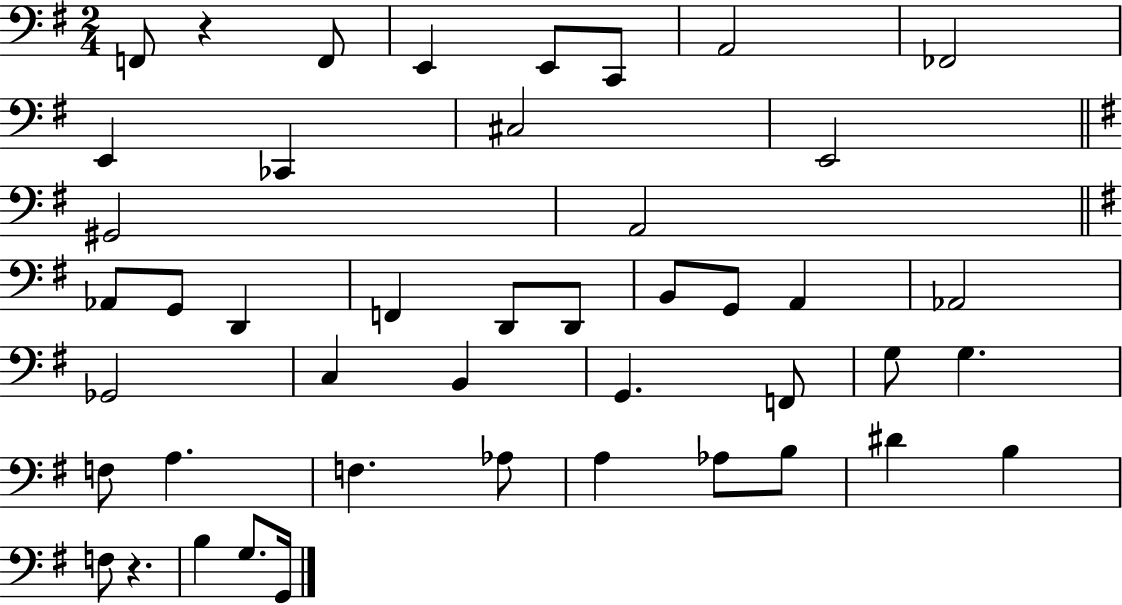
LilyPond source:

{
  \clef bass
  \numericTimeSignature
  \time 2/4
  \key g \major
  f,8 r4 f,8 | e,4 e,8 c,8 | a,2 | fes,2 | \break e,4 ces,4 | cis2 | e,2 | \bar "||" \break \key g \major gis,2 | a,2 | \bar "||" \break \key e \minor aes,8 g,8 d,4 | f,4 d,8 d,8 | b,8 g,8 a,4 | aes,2 | \break ges,2 | c4 b,4 | g,4. f,8 | g8 g4. | \break f8 a4. | f4. aes8 | a4 aes8 b8 | dis'4 b4 | \break f8 r4. | b4 g8. g,16 | \bar "|."
}